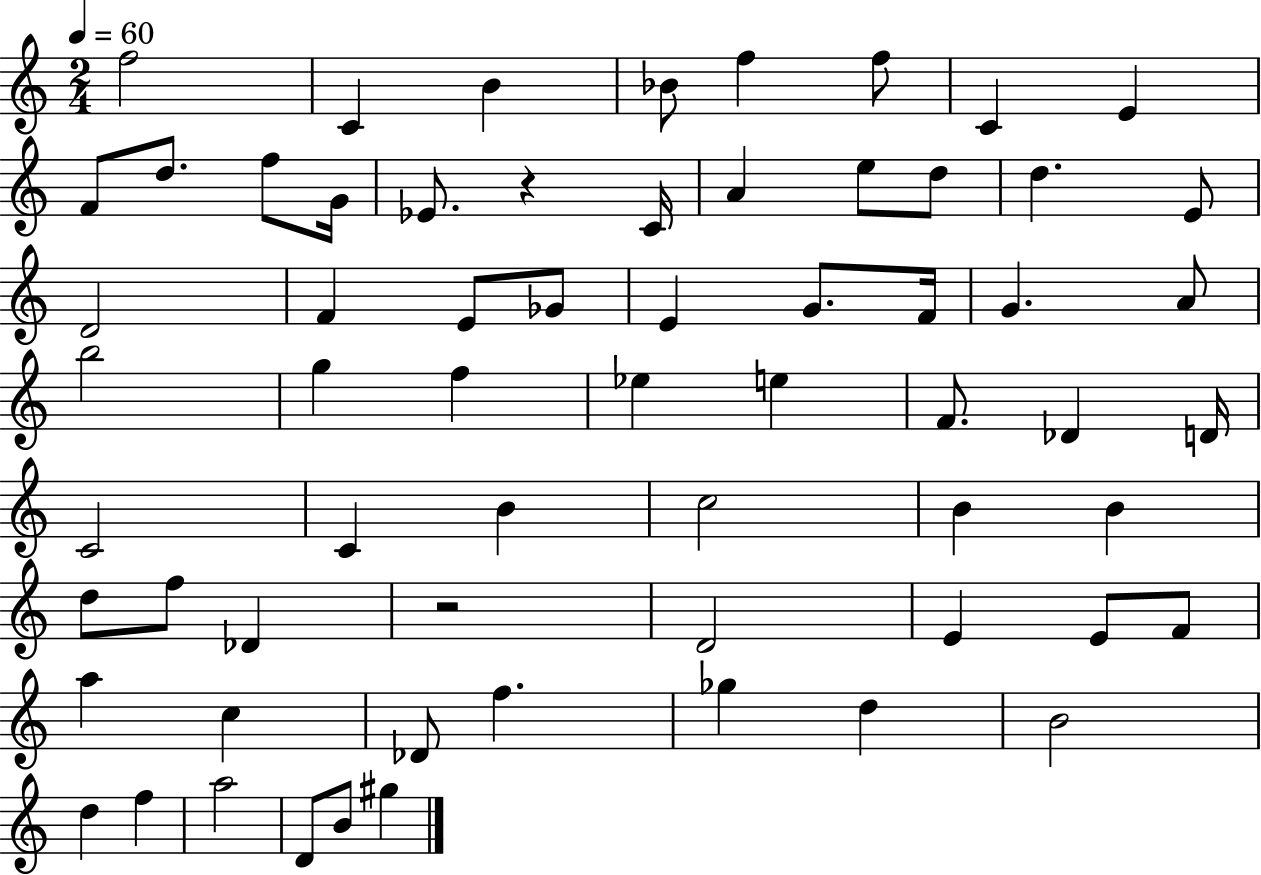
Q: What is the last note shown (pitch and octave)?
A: G#5